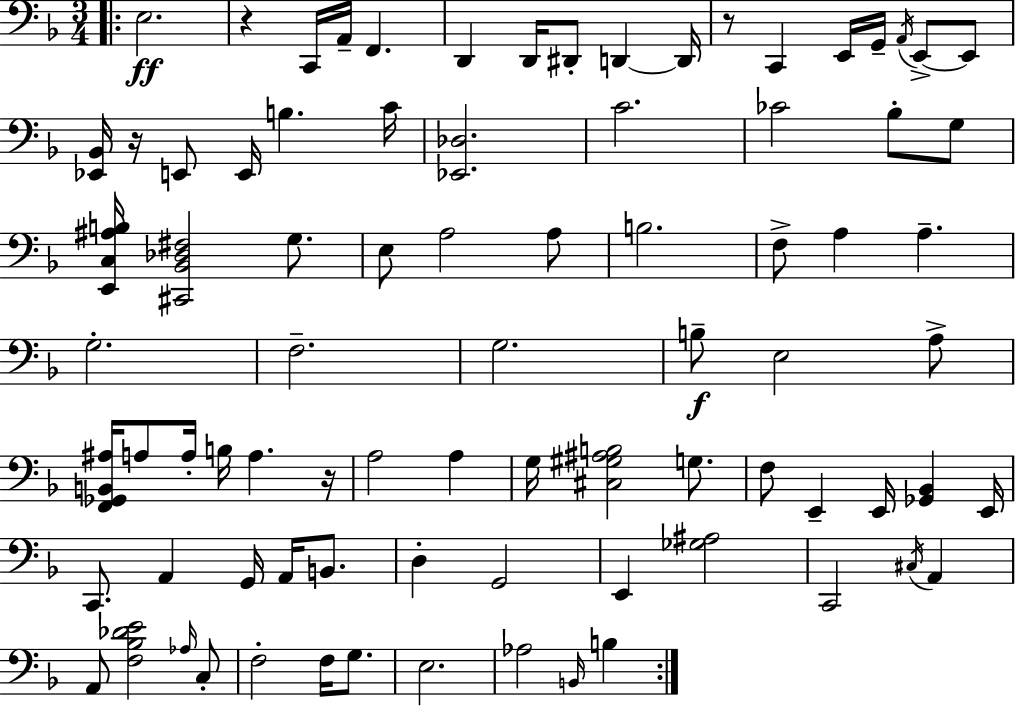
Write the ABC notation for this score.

X:1
T:
M:3/4
L:1/8
K:Dm clef=bass
|: !ff!E,6 | z2 C,,/2 !tenuto!A,,/2 F,,3 | D,,2 D,,/2 .^D,, =D,,2- =D,,/2 | z C,,2 E,,/2 !tenuto!G,,/2 {/A,,/2} !accent!E,,- E,, |
[_E,,B,,]/2 z/2 =E,, =E,,/2 =B,3 C/2 | [_E,,_D,]6 | C6 | _C4 .B, G, |
[E,,C,^A,=B,]/2 [^C,,_B,,_D,^F,]4 G,3/2 | E, A,4 A, | =B,6 | !accent!F, A,2 !tenuto!A,3 |
.G,6 | !tenuto!F,6 | G,6 | !f!!tenuto!=B, E,4 !accent!A, |
[F,,_G,,=B,,^A,]/2 =A, .=A,/2 =B,/2 =A,3 z/2 | A,4 A,2 | G,/2 [^C,^G,^A,=B,]4 =G,3/2 | F, !tenuto!E,,2 E,,/2 [_G,,B,,]2 E,,/2 |
C,,3/2 A,,2 G,,/2 A,,/2 =B,,3/2 | .D,2 G,,4 | E,,2 [_G,^A,]4 | C,,4 {/^C,/2} A,,2 |
A,, [F,B,_DE]4 {_A,/2} .C, | .F,4 F,/2 G,3/2 | E,6 | _A,4 {=B,,/2} =B,2 :|